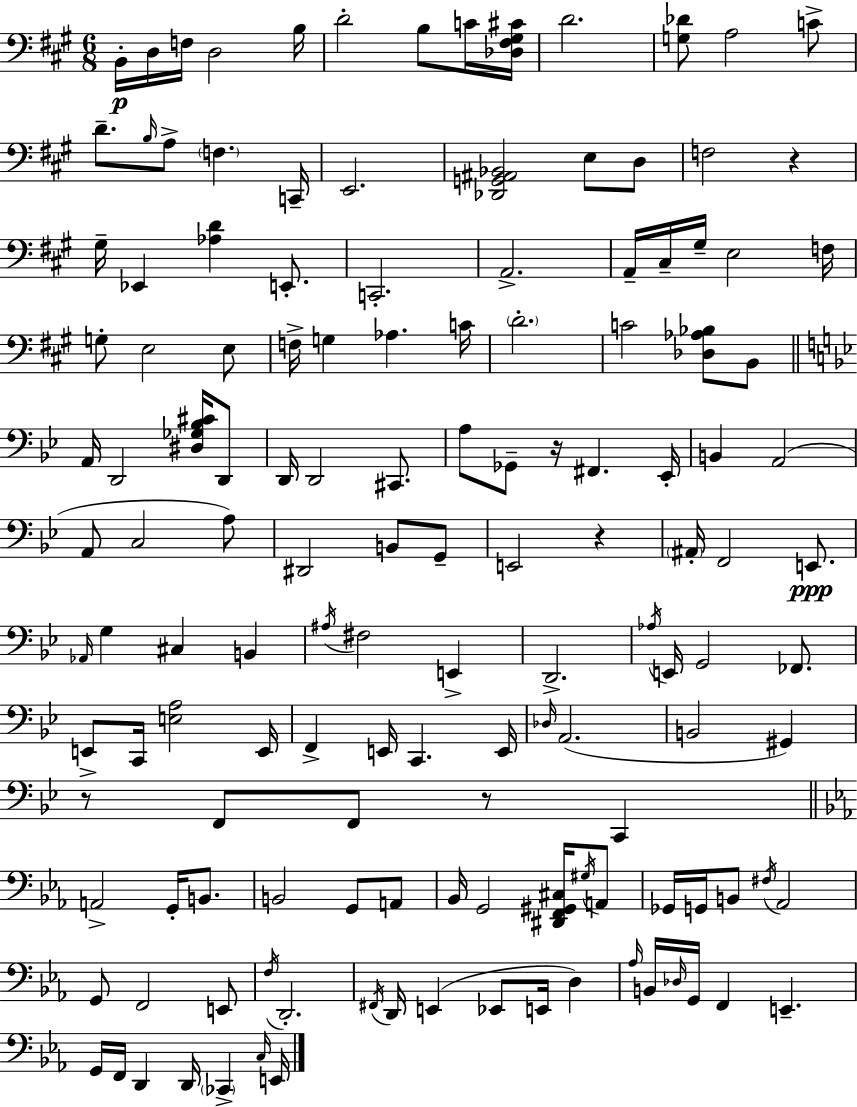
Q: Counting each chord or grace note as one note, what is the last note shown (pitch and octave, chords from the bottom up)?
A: E2